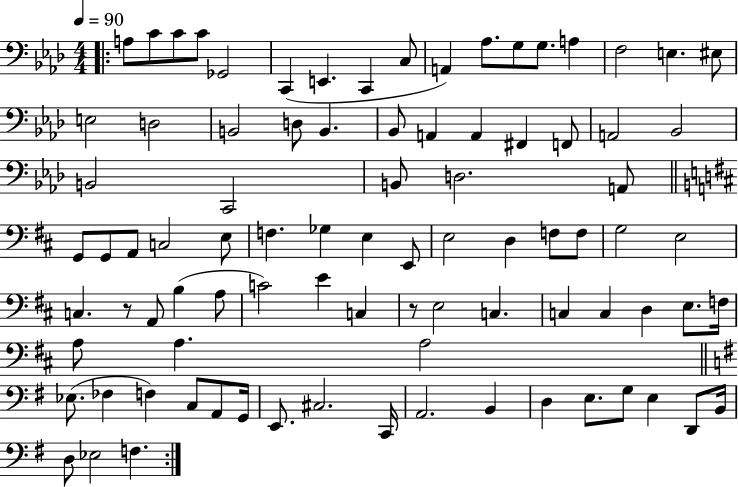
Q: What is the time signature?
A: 4/4